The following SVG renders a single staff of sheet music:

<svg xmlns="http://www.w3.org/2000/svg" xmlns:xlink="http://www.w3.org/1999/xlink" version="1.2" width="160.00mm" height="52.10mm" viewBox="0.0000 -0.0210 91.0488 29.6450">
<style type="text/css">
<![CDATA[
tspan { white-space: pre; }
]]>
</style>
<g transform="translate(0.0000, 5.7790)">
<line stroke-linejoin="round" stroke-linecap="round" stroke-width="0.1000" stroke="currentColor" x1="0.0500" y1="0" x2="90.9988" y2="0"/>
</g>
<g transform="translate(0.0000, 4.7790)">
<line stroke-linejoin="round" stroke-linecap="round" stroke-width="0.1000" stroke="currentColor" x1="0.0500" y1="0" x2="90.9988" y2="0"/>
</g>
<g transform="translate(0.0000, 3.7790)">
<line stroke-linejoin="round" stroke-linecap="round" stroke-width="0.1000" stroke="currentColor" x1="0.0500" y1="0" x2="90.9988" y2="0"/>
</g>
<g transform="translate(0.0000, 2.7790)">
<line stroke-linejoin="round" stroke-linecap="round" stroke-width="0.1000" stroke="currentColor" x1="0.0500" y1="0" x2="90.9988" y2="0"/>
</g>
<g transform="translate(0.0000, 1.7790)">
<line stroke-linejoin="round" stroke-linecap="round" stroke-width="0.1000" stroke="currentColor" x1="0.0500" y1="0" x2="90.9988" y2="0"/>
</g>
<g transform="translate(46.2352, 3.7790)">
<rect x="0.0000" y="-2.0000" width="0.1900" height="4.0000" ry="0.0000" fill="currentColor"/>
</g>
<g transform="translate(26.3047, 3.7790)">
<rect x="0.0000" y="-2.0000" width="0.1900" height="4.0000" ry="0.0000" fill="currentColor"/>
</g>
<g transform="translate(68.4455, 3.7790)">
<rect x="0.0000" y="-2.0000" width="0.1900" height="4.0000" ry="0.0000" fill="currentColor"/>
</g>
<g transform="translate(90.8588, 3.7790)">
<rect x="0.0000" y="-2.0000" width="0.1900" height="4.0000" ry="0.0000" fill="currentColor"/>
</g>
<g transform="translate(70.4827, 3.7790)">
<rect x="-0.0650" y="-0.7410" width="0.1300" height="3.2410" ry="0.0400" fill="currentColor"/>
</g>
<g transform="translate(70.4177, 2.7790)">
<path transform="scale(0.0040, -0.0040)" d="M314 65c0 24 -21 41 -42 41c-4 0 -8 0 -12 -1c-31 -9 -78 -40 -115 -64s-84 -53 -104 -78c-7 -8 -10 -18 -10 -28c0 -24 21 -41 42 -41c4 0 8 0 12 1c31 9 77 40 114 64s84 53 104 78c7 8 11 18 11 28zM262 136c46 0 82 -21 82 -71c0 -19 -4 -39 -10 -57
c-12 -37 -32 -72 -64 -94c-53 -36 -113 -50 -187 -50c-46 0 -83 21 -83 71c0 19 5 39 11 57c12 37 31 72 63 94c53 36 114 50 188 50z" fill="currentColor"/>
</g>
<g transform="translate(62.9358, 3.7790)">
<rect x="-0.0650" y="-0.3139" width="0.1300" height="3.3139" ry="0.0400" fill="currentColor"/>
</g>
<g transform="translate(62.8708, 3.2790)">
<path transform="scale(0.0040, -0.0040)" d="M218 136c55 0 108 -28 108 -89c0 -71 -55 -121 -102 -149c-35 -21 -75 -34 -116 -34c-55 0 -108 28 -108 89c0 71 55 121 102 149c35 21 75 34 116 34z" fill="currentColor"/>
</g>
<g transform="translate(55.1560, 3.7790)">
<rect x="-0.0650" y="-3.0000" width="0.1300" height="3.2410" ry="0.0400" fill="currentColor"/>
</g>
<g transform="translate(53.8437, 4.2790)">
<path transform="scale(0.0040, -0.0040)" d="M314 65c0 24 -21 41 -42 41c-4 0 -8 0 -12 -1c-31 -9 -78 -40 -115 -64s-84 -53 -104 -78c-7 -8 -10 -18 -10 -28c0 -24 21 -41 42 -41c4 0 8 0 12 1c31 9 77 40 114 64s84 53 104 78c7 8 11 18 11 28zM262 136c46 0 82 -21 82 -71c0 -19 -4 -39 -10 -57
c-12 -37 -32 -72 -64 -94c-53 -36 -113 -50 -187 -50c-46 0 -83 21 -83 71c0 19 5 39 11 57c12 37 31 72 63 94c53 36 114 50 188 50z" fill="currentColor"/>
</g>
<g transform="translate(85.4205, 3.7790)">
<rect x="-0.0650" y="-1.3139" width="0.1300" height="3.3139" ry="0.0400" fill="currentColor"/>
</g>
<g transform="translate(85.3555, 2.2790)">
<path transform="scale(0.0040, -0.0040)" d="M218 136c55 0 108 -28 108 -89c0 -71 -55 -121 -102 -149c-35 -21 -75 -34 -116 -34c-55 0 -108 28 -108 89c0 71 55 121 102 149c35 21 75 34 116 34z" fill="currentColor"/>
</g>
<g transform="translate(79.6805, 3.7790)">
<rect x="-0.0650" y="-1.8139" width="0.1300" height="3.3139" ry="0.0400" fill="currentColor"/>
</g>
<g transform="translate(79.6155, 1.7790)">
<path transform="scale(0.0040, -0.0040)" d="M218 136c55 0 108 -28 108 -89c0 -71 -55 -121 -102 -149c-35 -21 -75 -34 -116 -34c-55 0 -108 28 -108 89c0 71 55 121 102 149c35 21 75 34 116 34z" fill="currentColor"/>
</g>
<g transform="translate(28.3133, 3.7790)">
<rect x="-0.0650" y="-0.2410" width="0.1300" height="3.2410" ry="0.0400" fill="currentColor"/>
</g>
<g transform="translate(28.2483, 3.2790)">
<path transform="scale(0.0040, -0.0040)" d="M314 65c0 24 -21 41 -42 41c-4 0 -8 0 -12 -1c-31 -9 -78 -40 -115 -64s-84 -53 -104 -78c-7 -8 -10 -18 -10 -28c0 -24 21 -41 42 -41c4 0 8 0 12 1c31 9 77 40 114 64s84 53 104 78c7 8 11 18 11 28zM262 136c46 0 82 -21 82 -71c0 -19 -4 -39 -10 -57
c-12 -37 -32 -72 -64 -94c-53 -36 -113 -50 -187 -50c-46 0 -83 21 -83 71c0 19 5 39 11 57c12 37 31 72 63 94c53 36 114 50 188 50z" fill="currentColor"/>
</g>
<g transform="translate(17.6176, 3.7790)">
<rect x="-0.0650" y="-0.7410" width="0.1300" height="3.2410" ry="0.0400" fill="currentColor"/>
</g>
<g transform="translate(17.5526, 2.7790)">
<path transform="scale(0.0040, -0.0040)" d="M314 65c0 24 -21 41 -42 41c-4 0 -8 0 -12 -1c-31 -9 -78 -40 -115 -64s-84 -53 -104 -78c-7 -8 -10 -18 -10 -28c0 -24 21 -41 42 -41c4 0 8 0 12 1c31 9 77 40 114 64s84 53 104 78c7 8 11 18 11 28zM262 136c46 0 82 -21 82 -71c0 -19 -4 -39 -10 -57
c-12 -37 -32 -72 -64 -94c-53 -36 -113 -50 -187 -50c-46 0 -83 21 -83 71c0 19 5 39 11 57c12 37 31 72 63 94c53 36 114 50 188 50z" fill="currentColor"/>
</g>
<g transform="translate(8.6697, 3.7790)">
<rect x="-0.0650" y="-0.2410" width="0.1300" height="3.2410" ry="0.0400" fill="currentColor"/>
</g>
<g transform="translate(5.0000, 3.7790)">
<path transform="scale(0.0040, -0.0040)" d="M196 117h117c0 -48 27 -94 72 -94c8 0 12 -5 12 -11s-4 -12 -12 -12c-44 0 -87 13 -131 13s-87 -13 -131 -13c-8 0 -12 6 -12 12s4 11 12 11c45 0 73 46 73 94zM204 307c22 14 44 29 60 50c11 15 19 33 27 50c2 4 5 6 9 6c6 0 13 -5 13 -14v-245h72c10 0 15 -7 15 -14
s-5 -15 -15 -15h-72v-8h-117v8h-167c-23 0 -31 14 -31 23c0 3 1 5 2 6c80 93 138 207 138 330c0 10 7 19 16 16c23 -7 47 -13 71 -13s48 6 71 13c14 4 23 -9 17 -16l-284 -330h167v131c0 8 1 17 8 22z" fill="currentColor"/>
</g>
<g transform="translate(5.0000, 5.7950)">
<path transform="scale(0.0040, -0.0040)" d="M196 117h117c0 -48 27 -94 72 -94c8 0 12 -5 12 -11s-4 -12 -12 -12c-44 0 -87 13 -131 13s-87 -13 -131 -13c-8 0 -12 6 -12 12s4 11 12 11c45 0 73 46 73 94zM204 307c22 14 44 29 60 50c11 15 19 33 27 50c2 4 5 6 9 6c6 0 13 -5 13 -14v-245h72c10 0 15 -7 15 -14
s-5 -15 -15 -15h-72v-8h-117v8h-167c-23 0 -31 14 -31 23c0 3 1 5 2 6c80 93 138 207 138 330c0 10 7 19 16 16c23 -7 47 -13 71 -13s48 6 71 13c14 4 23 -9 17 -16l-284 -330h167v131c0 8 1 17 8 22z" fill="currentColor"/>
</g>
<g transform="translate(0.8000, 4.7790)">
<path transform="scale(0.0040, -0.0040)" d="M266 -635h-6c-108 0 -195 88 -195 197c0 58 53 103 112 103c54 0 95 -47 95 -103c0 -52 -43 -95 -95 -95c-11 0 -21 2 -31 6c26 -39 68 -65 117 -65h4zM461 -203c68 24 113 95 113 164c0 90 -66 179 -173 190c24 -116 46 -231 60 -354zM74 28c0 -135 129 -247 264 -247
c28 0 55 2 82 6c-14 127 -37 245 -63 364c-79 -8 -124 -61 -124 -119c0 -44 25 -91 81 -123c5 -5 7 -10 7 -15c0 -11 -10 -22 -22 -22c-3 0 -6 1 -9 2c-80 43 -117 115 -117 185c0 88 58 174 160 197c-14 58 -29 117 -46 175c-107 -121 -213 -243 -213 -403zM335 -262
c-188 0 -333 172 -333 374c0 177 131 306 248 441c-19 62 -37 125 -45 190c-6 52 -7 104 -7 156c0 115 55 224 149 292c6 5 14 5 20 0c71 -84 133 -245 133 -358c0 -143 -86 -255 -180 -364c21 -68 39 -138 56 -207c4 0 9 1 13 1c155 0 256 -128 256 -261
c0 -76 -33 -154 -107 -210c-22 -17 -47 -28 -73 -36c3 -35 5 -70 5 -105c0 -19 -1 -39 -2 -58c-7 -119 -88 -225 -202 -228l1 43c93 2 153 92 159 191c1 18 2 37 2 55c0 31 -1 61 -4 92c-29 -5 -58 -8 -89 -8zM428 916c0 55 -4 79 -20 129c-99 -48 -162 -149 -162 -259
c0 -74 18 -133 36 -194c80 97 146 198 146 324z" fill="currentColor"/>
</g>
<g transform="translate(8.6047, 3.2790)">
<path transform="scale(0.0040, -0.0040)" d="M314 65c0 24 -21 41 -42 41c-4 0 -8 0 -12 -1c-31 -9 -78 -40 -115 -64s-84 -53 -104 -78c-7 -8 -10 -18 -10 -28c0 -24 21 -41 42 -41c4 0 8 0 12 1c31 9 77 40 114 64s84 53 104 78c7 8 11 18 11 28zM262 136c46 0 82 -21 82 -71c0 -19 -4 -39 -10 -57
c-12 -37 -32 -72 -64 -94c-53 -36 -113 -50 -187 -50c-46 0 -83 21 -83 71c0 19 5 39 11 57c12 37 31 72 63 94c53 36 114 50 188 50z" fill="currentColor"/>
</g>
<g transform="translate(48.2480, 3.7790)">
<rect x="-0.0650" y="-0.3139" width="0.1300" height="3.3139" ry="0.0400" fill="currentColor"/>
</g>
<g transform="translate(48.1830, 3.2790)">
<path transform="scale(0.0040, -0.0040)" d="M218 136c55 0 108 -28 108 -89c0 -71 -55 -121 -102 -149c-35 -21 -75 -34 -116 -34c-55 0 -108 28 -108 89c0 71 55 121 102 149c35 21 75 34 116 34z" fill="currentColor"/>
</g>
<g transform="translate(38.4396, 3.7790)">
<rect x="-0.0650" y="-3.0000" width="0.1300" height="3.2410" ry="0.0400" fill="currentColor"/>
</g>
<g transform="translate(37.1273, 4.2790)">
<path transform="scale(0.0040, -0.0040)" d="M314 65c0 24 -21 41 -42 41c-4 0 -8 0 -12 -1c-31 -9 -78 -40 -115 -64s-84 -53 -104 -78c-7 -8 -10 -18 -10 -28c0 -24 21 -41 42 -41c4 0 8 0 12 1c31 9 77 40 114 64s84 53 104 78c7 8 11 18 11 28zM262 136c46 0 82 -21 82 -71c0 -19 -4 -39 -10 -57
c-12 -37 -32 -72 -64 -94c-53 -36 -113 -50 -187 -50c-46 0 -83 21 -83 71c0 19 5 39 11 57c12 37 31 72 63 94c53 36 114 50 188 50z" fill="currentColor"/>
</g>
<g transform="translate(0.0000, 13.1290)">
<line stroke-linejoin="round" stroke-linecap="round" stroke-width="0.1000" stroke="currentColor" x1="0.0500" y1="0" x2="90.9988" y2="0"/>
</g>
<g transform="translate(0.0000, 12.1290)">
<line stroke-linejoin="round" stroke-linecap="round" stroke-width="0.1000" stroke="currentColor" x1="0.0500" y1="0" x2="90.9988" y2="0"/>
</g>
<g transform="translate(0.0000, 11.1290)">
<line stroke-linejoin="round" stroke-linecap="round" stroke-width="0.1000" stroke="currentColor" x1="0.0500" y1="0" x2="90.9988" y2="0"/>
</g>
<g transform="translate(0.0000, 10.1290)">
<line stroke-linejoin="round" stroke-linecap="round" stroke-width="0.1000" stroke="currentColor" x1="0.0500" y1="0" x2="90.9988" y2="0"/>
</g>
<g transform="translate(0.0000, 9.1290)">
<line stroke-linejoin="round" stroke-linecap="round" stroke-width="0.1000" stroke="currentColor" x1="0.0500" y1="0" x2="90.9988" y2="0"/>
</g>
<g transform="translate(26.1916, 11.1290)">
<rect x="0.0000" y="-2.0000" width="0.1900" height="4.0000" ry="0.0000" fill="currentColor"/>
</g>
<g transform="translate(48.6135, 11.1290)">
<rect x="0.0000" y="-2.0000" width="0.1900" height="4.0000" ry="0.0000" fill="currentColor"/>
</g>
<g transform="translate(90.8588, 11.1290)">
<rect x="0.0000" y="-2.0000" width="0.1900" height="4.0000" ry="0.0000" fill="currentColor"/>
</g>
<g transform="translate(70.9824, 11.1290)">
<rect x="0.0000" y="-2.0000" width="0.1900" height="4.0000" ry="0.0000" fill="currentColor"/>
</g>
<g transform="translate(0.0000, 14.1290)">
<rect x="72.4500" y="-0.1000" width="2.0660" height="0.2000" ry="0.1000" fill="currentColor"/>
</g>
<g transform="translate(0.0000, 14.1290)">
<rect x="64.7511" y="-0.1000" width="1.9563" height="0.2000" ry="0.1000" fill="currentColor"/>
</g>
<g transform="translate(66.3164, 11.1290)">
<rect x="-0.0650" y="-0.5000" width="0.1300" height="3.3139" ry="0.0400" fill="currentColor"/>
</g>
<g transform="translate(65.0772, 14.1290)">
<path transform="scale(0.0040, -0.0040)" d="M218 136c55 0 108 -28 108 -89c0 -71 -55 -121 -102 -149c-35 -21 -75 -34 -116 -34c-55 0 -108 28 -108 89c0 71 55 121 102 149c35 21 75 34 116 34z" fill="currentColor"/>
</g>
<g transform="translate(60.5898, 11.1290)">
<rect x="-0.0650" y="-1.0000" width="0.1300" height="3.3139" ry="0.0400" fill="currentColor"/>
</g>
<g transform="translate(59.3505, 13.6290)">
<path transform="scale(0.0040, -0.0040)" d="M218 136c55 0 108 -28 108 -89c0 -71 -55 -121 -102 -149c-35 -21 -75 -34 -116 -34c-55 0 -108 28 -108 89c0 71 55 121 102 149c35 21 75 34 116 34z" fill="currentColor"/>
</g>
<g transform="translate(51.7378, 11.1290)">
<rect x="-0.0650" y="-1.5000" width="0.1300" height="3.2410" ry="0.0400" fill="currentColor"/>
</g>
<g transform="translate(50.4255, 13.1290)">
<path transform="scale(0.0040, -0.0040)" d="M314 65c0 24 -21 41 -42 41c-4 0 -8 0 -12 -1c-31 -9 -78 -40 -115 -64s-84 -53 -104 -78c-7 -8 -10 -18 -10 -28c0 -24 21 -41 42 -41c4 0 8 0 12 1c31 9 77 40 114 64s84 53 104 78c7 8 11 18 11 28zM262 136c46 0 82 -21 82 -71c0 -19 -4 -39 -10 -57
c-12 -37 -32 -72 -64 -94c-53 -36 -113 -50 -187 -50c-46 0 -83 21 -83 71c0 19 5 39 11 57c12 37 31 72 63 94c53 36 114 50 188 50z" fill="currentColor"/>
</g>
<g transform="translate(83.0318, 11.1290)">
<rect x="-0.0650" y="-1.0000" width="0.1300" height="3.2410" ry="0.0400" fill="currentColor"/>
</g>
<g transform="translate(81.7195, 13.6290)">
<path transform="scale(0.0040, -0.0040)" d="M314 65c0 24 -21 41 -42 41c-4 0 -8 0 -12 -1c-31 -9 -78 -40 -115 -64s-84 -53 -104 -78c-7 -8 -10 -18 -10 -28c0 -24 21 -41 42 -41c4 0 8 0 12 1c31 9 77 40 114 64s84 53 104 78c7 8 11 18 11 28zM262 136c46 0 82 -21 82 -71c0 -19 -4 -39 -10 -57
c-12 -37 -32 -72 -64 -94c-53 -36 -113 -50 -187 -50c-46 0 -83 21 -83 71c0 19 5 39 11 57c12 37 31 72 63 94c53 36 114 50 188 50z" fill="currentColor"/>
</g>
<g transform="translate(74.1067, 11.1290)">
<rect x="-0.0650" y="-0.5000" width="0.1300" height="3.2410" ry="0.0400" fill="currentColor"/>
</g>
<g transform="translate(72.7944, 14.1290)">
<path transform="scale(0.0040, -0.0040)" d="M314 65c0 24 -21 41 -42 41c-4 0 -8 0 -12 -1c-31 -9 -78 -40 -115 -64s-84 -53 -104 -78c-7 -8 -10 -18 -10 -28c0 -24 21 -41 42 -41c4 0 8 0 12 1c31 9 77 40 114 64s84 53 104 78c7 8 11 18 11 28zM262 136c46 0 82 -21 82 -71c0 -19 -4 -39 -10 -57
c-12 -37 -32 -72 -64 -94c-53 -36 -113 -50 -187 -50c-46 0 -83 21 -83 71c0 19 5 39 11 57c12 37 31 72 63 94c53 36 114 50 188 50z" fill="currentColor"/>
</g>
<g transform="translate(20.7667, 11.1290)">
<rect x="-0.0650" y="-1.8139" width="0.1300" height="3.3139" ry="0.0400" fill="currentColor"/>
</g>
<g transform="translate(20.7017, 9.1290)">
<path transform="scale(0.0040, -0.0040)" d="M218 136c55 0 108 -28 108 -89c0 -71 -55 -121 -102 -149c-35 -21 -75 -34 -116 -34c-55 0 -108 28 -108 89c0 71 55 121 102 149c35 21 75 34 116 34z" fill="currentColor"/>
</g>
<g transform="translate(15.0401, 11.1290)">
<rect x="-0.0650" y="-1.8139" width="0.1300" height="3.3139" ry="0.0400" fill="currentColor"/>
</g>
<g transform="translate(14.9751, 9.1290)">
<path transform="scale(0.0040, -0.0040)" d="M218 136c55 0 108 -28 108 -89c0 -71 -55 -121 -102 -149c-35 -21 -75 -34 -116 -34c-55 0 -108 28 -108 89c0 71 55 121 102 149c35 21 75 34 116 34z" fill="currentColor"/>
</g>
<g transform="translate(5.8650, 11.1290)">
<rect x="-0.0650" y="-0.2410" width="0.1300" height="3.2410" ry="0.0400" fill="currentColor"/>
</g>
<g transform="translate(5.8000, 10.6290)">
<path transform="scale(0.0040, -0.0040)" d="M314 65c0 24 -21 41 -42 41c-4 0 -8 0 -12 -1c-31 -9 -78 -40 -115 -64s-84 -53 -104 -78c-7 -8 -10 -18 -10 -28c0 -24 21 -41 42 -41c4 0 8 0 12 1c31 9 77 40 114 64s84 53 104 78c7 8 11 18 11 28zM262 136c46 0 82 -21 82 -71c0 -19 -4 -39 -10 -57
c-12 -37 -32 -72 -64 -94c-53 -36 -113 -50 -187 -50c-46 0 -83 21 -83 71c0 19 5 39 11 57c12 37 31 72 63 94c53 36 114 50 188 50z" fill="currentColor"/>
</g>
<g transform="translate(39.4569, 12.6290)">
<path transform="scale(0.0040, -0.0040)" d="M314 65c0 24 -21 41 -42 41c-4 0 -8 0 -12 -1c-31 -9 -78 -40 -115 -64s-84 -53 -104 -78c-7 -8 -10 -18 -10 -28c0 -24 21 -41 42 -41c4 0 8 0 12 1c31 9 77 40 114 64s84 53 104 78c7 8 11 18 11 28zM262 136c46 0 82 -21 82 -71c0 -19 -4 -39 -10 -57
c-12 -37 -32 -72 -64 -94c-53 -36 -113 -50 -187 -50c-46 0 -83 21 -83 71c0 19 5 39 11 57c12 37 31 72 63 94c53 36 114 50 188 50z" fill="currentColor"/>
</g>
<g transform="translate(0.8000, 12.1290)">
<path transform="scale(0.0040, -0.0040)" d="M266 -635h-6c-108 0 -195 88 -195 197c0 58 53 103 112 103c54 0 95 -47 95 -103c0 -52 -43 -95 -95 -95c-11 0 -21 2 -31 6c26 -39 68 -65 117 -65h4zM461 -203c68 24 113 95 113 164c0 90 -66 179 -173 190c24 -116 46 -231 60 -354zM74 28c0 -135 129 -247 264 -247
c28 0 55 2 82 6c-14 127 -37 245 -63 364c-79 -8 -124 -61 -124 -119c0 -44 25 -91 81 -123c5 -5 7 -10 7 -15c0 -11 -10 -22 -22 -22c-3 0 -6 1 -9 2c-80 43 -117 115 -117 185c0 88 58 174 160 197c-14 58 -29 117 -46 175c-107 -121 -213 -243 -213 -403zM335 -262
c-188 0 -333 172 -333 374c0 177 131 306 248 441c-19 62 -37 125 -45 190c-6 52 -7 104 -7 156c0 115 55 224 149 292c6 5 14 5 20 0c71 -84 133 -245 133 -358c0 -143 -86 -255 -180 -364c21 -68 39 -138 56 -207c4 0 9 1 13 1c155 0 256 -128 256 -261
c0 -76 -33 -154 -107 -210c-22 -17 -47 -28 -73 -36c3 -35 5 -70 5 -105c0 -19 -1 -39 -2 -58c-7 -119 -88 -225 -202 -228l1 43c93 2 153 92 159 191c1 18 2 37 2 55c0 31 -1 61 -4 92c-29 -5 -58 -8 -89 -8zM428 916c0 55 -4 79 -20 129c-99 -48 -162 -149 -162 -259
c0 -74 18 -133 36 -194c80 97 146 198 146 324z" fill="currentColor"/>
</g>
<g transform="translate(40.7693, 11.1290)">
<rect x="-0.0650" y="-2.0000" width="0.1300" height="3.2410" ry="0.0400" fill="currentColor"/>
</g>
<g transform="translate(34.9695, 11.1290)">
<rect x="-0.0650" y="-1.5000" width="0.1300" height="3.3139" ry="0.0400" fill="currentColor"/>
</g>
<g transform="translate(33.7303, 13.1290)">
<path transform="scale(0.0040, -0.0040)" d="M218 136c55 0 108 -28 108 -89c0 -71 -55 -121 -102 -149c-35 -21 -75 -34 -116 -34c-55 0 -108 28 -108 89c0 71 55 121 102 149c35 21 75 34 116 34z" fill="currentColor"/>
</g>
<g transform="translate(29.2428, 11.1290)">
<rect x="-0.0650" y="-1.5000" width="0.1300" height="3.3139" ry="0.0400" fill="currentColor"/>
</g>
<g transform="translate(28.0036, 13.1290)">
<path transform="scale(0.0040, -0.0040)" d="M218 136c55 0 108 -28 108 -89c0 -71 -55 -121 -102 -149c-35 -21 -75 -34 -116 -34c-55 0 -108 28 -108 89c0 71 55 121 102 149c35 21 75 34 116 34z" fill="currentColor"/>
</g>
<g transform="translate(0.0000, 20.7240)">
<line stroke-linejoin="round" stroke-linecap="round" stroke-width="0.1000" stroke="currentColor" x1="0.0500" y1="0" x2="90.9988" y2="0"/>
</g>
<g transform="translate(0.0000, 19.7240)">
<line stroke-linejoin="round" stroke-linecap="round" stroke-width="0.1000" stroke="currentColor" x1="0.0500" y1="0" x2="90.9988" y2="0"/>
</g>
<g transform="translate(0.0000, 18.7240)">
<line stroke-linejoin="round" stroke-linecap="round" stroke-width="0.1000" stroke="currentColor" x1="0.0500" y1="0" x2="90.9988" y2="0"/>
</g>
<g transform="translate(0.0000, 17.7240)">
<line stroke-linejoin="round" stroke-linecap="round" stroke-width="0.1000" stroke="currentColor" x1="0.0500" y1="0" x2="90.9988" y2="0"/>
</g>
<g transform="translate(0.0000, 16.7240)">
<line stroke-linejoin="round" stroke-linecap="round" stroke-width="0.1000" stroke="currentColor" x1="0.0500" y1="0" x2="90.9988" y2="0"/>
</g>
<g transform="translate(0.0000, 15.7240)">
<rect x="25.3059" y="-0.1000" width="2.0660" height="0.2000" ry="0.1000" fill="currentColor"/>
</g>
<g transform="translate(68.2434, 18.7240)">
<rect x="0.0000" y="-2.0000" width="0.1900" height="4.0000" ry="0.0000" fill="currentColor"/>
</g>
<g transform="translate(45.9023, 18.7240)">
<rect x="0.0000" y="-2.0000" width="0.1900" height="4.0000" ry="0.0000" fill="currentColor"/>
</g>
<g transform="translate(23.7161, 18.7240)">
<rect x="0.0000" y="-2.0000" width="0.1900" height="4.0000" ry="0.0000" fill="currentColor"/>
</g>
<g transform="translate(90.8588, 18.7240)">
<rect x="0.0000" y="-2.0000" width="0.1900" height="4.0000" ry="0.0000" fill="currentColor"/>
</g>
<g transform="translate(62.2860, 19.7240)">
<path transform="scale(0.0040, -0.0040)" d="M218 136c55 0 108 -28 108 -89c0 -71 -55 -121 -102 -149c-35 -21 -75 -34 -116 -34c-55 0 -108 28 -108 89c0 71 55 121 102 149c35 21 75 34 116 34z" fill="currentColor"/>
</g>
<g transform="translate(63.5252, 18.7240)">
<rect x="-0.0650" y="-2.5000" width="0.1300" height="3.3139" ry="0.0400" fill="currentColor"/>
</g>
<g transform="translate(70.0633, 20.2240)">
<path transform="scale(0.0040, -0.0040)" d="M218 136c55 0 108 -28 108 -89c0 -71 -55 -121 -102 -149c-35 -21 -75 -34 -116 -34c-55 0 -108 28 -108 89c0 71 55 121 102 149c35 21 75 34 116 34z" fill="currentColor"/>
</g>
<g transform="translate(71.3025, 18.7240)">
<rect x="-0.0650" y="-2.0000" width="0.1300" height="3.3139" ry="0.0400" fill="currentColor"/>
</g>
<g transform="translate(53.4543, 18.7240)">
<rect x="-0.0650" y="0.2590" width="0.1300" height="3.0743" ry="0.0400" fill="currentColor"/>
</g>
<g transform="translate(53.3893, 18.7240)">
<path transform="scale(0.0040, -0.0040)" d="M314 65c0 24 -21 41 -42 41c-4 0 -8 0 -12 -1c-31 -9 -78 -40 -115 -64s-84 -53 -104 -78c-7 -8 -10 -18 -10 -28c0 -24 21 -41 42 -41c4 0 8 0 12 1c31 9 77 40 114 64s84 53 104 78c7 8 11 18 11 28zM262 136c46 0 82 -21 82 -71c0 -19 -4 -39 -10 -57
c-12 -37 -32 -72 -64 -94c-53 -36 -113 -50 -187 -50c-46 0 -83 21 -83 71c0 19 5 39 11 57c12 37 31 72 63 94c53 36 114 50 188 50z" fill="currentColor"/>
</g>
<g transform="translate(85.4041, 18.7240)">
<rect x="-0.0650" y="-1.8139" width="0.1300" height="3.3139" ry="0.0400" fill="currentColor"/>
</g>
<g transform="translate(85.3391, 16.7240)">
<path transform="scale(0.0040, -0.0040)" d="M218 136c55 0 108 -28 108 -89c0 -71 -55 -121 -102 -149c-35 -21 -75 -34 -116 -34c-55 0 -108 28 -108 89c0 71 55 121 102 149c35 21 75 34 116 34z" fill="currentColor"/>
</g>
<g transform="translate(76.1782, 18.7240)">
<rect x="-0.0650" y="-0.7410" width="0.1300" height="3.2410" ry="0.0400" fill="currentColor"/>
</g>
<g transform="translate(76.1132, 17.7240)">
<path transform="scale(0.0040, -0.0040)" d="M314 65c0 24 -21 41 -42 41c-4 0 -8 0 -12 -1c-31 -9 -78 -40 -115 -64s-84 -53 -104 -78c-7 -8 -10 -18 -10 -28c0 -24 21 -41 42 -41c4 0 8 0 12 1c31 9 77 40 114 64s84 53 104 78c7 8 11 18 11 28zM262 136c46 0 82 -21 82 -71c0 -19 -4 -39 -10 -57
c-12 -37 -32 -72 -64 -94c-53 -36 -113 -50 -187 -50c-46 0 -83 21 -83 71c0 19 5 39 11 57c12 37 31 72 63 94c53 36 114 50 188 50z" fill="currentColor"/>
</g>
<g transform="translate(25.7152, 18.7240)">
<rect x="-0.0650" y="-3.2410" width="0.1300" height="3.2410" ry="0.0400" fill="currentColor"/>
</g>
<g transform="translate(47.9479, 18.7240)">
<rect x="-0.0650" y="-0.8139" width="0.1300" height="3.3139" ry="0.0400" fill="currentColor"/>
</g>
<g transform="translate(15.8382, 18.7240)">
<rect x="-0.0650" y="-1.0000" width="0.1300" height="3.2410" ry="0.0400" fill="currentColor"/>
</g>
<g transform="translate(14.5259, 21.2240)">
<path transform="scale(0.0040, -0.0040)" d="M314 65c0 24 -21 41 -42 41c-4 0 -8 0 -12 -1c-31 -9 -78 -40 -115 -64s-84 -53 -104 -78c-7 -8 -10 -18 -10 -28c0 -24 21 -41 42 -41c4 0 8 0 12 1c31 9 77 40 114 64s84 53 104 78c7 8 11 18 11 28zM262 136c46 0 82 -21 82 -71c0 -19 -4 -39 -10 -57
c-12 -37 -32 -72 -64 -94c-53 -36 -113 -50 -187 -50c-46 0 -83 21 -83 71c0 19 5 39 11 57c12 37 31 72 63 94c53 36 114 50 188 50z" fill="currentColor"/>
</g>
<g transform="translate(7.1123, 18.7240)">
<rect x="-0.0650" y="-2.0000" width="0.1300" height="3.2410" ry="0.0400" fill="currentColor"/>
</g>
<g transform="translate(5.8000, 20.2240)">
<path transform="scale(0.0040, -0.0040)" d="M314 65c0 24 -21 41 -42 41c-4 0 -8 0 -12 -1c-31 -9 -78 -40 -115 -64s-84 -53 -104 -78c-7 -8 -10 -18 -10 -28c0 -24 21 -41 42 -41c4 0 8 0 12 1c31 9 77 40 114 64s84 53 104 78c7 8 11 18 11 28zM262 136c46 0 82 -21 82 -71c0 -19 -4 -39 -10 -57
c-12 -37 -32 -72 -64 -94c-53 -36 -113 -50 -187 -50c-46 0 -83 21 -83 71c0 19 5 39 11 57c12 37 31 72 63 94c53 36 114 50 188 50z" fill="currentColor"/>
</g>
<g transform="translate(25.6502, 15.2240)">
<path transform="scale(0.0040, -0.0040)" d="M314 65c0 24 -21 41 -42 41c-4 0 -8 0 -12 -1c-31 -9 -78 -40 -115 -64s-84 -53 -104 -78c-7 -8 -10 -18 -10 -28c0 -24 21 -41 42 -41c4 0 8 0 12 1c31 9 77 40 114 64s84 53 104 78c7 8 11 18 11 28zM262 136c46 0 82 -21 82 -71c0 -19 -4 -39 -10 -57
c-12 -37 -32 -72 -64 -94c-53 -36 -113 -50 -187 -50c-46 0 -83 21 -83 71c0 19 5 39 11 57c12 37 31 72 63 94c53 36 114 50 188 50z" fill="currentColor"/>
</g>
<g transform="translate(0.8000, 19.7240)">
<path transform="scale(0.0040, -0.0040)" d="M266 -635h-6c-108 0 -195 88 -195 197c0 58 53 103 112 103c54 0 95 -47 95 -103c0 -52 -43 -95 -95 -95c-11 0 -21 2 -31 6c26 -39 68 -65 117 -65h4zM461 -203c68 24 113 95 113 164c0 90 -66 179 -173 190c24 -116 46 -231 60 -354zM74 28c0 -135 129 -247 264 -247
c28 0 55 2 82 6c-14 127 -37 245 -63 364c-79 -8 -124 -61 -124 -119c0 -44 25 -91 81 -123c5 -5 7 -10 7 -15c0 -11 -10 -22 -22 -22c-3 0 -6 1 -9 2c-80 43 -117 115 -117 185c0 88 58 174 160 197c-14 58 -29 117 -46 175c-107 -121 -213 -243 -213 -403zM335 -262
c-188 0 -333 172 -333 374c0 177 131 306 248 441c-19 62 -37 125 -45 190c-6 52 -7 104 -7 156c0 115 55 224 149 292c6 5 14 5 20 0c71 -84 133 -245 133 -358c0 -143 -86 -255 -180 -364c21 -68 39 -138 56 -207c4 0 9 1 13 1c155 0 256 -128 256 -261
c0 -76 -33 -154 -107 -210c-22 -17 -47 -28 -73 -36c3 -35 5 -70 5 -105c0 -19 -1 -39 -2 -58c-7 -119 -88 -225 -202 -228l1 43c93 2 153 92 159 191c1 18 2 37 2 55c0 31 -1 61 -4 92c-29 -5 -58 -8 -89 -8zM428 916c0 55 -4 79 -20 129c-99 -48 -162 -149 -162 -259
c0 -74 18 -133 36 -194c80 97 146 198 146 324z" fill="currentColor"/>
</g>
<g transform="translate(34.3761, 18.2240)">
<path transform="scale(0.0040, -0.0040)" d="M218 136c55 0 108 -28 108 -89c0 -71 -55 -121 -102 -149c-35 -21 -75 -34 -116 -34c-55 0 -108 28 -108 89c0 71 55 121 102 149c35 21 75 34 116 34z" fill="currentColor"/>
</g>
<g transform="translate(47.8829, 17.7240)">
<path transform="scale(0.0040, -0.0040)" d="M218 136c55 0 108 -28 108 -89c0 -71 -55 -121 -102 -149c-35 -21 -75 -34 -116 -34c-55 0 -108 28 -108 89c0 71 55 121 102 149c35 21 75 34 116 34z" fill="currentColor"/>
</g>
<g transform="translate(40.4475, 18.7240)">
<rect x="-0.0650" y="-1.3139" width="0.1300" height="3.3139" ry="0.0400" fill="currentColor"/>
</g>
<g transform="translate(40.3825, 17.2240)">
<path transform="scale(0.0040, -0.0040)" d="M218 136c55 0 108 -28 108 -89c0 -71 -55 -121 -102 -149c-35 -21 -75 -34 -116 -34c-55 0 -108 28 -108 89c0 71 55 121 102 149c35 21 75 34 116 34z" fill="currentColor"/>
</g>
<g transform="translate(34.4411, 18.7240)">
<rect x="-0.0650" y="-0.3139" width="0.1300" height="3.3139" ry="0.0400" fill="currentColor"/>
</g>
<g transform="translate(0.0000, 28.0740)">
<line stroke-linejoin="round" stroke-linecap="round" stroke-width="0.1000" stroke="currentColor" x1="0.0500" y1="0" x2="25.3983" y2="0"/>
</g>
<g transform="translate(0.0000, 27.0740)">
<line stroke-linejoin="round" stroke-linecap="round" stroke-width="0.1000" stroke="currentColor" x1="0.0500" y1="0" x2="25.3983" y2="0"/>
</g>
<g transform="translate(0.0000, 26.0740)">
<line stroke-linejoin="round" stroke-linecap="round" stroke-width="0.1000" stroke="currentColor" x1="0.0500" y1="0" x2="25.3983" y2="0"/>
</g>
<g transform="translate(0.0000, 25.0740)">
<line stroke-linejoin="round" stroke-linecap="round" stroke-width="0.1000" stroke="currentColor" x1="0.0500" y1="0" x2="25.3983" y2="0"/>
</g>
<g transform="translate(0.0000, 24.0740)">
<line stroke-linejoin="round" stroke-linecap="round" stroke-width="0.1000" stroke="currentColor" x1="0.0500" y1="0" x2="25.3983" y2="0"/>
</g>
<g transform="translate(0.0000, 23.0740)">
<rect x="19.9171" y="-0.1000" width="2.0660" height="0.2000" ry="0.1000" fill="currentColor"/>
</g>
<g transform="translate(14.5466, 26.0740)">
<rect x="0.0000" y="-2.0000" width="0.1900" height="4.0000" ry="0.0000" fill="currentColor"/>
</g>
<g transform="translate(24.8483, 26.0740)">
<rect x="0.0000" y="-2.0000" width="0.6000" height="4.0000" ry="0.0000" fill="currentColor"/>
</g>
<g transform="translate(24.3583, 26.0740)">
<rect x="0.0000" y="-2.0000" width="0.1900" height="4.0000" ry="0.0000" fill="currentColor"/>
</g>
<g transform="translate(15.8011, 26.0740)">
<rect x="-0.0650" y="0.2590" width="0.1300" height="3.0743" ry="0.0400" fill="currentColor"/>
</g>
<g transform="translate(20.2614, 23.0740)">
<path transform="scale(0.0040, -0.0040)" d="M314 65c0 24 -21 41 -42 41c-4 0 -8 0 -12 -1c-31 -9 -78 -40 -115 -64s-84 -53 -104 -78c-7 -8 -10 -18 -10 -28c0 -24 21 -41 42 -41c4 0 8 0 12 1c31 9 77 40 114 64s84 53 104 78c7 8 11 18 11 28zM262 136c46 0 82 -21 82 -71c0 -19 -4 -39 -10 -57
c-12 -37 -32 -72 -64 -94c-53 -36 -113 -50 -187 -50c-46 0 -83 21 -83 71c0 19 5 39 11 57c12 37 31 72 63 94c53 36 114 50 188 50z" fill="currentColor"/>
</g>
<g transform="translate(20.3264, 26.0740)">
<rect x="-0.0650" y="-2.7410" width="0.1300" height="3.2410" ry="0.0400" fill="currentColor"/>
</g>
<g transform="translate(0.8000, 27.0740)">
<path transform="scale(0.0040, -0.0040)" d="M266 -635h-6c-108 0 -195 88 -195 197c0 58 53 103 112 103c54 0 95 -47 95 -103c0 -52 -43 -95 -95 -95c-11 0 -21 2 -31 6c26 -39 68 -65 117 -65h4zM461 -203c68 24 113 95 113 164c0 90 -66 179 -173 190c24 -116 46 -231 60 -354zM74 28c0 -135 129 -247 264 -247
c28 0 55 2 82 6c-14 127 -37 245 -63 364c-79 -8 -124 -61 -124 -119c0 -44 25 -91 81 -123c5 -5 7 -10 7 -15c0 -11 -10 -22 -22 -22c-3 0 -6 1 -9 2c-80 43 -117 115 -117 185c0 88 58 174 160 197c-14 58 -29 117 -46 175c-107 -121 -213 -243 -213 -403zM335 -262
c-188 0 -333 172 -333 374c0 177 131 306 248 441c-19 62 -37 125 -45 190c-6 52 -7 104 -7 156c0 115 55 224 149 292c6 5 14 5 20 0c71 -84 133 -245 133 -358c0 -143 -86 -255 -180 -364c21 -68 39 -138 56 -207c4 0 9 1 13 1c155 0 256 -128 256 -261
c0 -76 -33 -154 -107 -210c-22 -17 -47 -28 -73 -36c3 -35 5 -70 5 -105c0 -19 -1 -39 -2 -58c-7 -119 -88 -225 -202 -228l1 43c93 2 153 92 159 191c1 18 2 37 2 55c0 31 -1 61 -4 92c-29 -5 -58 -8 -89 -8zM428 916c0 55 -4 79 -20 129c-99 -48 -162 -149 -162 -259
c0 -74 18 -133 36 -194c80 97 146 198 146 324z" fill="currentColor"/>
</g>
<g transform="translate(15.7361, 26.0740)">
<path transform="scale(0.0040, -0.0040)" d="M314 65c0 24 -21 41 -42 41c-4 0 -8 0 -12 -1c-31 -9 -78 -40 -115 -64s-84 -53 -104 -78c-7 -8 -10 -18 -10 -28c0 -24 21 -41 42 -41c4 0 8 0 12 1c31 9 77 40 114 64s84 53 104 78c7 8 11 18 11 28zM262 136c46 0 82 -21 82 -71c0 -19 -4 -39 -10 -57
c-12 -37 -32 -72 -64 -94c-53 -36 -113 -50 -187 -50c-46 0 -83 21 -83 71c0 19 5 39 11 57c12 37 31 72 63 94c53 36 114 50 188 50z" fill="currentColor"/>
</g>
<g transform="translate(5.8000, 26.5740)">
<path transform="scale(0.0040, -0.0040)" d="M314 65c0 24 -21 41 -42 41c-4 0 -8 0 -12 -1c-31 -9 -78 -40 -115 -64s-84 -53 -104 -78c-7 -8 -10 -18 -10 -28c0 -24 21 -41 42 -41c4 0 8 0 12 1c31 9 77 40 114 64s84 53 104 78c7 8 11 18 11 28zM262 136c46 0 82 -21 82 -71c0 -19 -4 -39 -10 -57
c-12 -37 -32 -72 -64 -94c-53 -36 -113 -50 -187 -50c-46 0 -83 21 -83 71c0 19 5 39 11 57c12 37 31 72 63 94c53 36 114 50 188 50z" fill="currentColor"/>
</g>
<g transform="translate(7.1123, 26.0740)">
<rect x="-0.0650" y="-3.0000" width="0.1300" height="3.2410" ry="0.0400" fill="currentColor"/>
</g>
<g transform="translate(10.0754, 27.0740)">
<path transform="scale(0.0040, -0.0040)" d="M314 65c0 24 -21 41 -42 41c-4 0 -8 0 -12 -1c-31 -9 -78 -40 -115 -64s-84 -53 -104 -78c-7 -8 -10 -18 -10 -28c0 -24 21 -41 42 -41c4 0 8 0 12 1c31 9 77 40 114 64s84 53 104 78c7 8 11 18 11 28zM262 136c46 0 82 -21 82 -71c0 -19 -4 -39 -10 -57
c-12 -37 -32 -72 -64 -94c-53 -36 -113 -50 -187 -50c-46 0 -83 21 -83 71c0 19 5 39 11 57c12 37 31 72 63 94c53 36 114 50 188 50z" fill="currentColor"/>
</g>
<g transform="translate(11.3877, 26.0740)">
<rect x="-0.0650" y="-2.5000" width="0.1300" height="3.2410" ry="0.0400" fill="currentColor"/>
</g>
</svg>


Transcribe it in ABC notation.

X:1
T:
M:4/4
L:1/8
K:C
c4 d4 | c4 A4 | c2 A4 c2 | d4 f2 e2 |
c4 f2 f2 | E2 E2 F4 | E4 D2 C2 | C4 D4 |
F4 D4 | b4 c2 e2 | d2 B4 G2 | F2 d4 f2 |
A4 G4 | B4 a4 |]